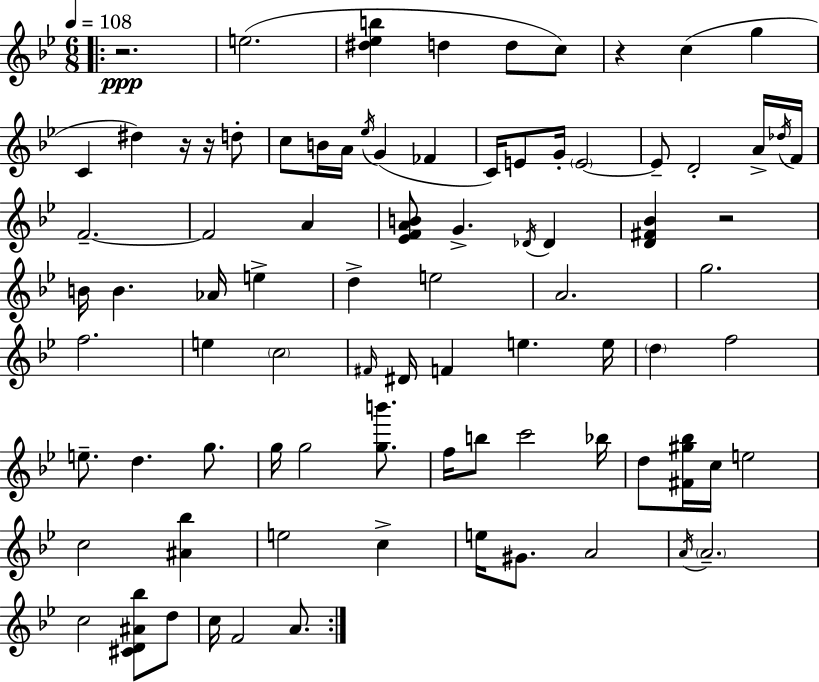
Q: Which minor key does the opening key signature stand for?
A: G minor